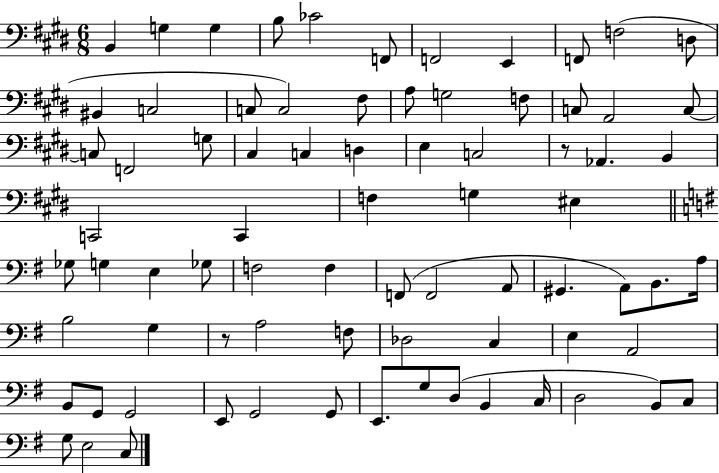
{
  \clef bass
  \numericTimeSignature
  \time 6/8
  \key e \major
  b,4 g4 g4 | b8 ces'2 f,8 | f,2 e,4 | f,8 f2( d8 | \break bis,4 c2 | c8 c2) fis8 | a8 g2 f8 | c8 a,2 c8~ | \break c8 f,2 g8 | cis4 c4 d4 | e4 c2 | r8 aes,4. b,4 | \break c,2 c,4 | f4 g4 eis4 | \bar "||" \break \key e \minor ges8 g4 e4 ges8 | f2 f4 | f,8( f,2 a,8 | gis,4. a,8) b,8. a16 | \break b2 g4 | r8 a2 f8 | des2 c4 | e4 a,2 | \break b,8 g,8 g,2 | e,8 g,2 g,8 | e,8. g8 d8( b,4 c16 | d2 b,8) c8 | \break g8 e2 c8 | \bar "|."
}